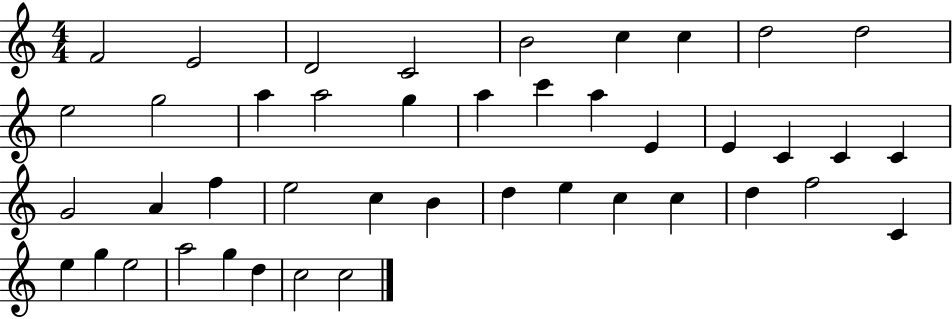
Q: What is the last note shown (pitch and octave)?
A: C5